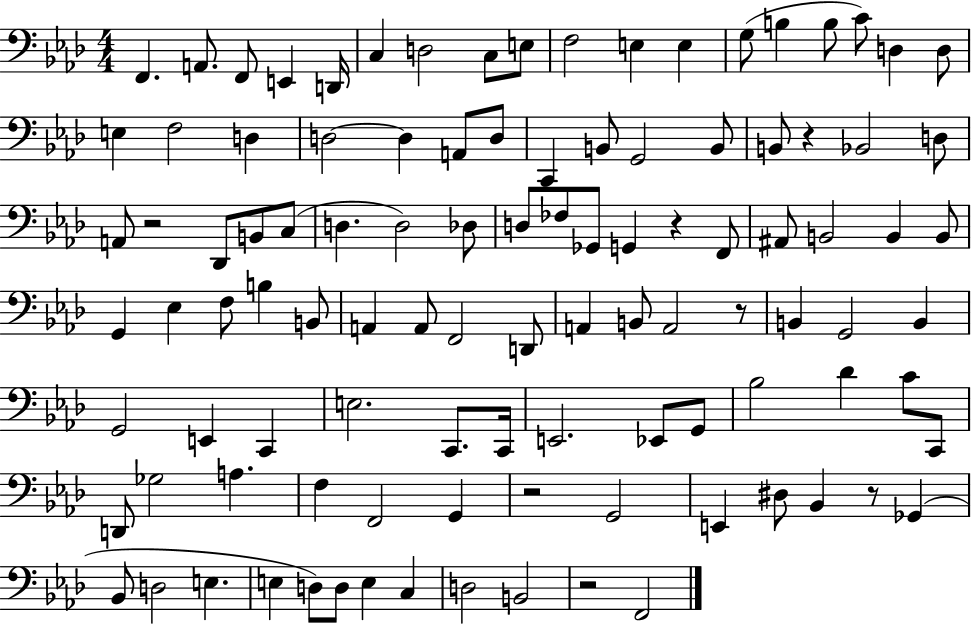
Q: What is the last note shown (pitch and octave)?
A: F2